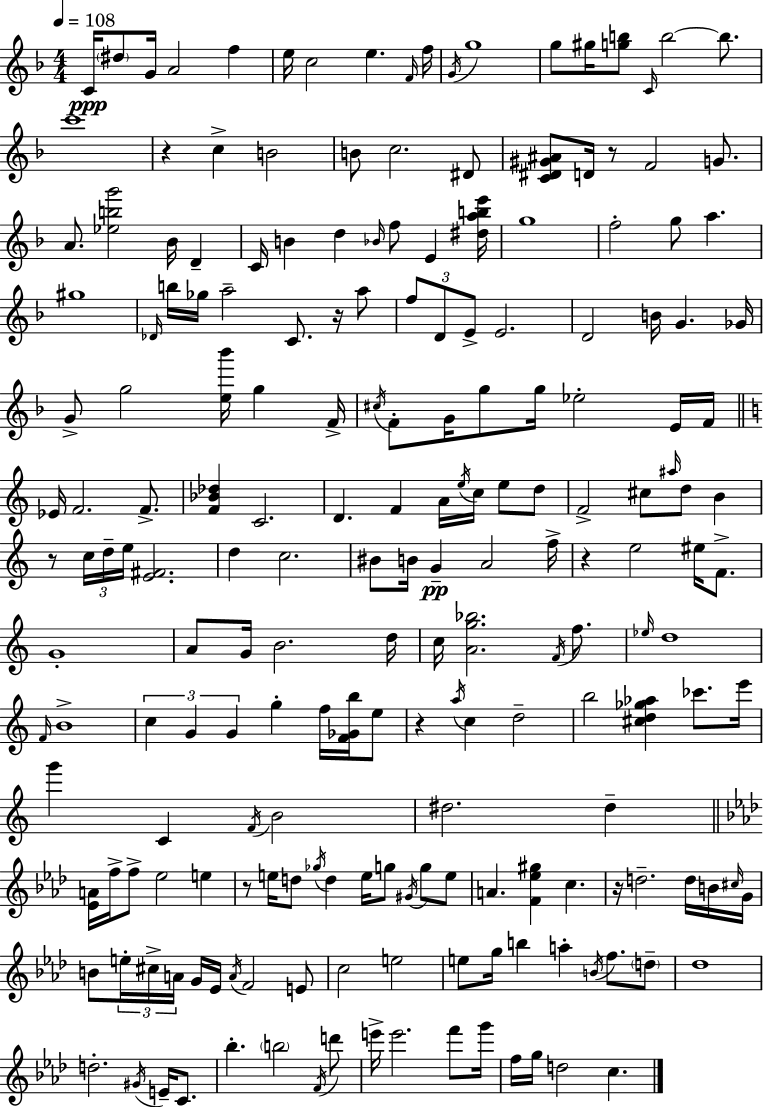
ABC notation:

X:1
T:
M:4/4
L:1/8
Q:1/4=108
K:F
!ppp!C/2 ^d G/2 A4 f2 | e/2 c4 e3 {F/2} f/2 | {/G/2} g8 | g ^g/2 [=g=b] {C/2} =b4- =b3/2 |
c'8 | z2 !accent!c2 =B4 | =B c6 ^D | [C^D^G^A] =D/2 z F4 =G3/2 |
A3/2 [_e=bg']4 _B/2 !tenuto!D2 | C/2 =B2 d2 {_B/2} f E2 [^da=be']/2 | g8 | .f4 g a3 |
^g8 | {_D/2} =b/2 _g/2 !tenuto!a4 C3/2 z/2 a | (3f D !accent!E E6 | D4 =B/2 G3 _G/2 |
!accent!G g4 [eb']/2 g2 !accent!F/2 | {/^c/2} .F G/2 g g/2 ._e4 =E/2 F/2 ||
K:C
_E/2 F6 !accent!F3/2 | [F_B_d]2 C6 | D3 F2 A/2 {/e/2} c/2 e d | !accent!F4 ^c {^a/2} d B2 |
z (3c/2 !tenuto!d/2 e/2 [E^F]6 | d2 c6 | ^B =B/2 !pp!!tenuto!G2 A4 !accent!f/2 | z2 e4 ^e/2 !accent!F3/2 |
.G8 | A G/2 B6 d/2 | c/2 [Ag_b]6 {/F/2} f3/2 | {_e/2} d8 |
{F/2} !accent!B8 | (3c2 G2 G2 .g2 f/2 [F_Gb]/2 e | z2 {/a/2} c2 !tenuto!d4 | b4 [^cd_g_a]2 _c'3/2 e'/2 |
g'2 C2 {/F/2} B4 | ^d6 !tenuto!^d2 ||
K:Ab
[E=A]/2 !accent!f/2 !accent!f e4 =e2 | z =e/2 =d {/_g/2} =d2 =e/2 =g {/^G/2} =g =e | =A3 [Fe^g]2 c3 | z/2 !tenuto!=d6 =d/2 =B/2 {^c/2} G/2 |
=B (3.=e/2 !accent!^c/2 =A/2 G/2 _E/2 {/=A/2} F4 =E | c4 =e4 | =e g/2 =b2 .=a2 {/=B/2} f3/2 !tenuto!=d | d8 |
.=d6 {/^G/2} !tenuto!=E/2 C3/2 | .b3 =b4 {/F/2} =d' | !accent!=e'/2 =e'6 f' g'/2 | f/2 g/2 =d4 c3 |]